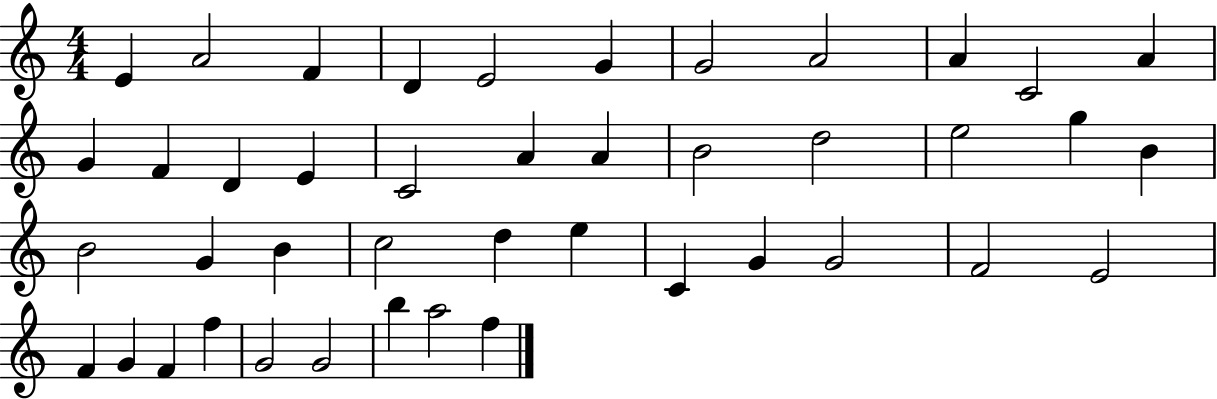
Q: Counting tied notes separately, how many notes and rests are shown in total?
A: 43